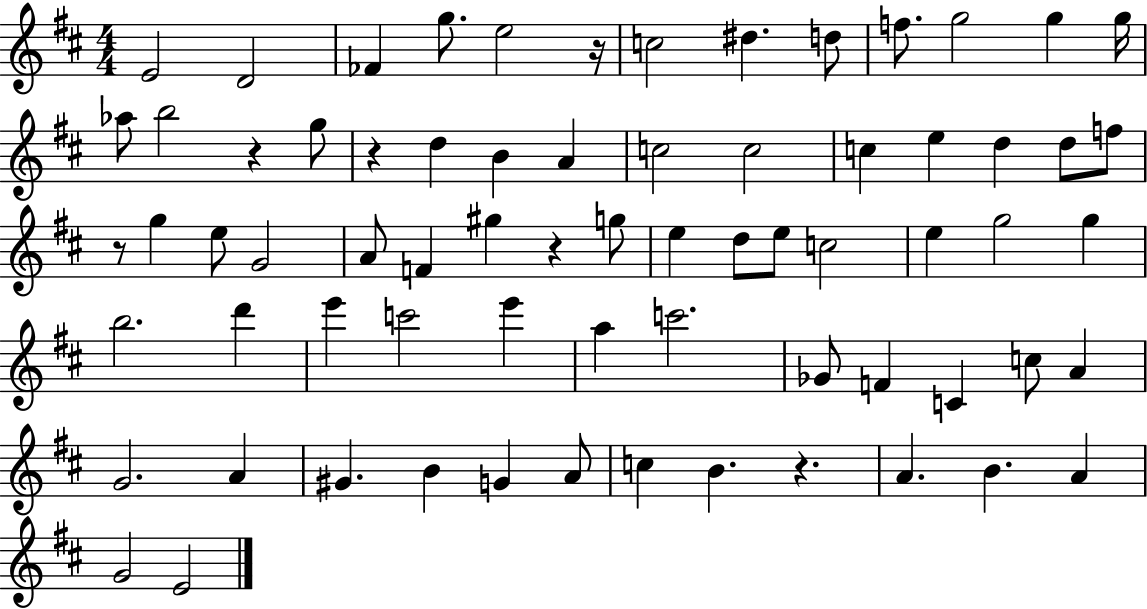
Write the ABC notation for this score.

X:1
T:
M:4/4
L:1/8
K:D
E4 D4 | _F2 g3/2 e4 z/2 | =c4 ^d3 =d | =f3/2 g4 g2 g/2 |
_a b4 z2 g | z2 d2 B2 A2 | =c4 =c4 | =c2 e2 d2 d =f |
z g2 e G4 | A =F2 ^g2 z2 =g | e2 d e =c4 | e2 g4 g2 |
b6 d'2 | e'2 =c'4 e'2 | a2 =c'6 | _G =F2 =C2 =c A2 |
G6 A2 | ^G3 B2 =G2 A | =c2 B3 z3 | A3 B3 A2 |
G4 E4 |]